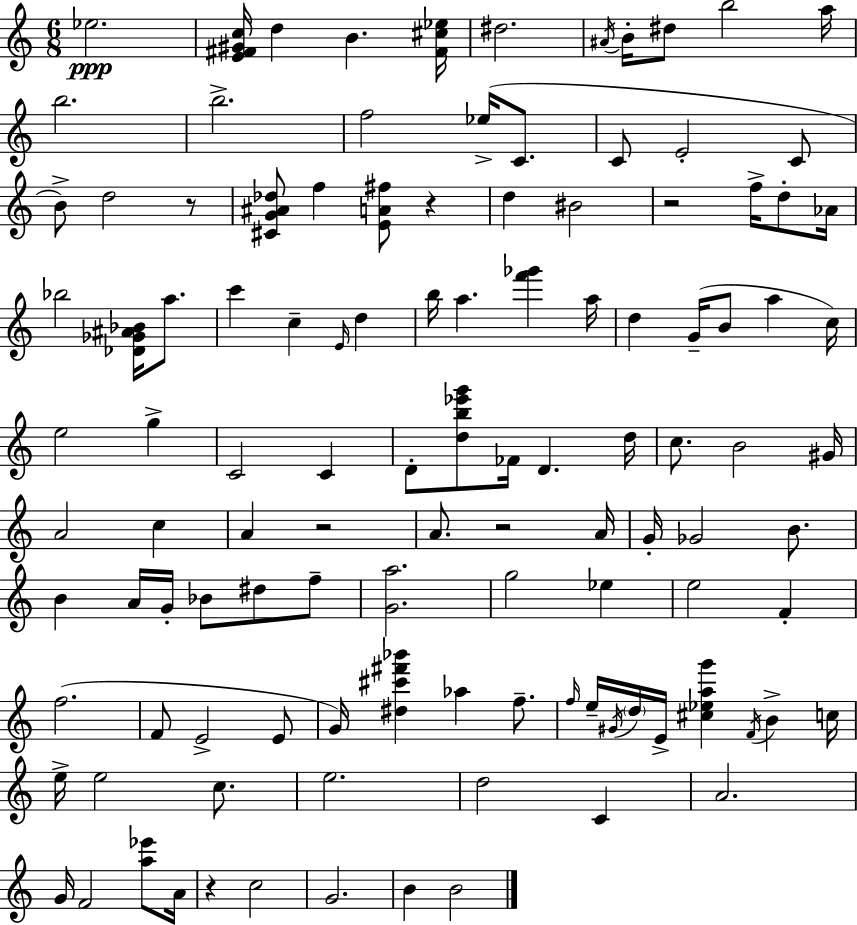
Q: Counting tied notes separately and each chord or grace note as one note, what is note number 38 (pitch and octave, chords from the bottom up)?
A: A5